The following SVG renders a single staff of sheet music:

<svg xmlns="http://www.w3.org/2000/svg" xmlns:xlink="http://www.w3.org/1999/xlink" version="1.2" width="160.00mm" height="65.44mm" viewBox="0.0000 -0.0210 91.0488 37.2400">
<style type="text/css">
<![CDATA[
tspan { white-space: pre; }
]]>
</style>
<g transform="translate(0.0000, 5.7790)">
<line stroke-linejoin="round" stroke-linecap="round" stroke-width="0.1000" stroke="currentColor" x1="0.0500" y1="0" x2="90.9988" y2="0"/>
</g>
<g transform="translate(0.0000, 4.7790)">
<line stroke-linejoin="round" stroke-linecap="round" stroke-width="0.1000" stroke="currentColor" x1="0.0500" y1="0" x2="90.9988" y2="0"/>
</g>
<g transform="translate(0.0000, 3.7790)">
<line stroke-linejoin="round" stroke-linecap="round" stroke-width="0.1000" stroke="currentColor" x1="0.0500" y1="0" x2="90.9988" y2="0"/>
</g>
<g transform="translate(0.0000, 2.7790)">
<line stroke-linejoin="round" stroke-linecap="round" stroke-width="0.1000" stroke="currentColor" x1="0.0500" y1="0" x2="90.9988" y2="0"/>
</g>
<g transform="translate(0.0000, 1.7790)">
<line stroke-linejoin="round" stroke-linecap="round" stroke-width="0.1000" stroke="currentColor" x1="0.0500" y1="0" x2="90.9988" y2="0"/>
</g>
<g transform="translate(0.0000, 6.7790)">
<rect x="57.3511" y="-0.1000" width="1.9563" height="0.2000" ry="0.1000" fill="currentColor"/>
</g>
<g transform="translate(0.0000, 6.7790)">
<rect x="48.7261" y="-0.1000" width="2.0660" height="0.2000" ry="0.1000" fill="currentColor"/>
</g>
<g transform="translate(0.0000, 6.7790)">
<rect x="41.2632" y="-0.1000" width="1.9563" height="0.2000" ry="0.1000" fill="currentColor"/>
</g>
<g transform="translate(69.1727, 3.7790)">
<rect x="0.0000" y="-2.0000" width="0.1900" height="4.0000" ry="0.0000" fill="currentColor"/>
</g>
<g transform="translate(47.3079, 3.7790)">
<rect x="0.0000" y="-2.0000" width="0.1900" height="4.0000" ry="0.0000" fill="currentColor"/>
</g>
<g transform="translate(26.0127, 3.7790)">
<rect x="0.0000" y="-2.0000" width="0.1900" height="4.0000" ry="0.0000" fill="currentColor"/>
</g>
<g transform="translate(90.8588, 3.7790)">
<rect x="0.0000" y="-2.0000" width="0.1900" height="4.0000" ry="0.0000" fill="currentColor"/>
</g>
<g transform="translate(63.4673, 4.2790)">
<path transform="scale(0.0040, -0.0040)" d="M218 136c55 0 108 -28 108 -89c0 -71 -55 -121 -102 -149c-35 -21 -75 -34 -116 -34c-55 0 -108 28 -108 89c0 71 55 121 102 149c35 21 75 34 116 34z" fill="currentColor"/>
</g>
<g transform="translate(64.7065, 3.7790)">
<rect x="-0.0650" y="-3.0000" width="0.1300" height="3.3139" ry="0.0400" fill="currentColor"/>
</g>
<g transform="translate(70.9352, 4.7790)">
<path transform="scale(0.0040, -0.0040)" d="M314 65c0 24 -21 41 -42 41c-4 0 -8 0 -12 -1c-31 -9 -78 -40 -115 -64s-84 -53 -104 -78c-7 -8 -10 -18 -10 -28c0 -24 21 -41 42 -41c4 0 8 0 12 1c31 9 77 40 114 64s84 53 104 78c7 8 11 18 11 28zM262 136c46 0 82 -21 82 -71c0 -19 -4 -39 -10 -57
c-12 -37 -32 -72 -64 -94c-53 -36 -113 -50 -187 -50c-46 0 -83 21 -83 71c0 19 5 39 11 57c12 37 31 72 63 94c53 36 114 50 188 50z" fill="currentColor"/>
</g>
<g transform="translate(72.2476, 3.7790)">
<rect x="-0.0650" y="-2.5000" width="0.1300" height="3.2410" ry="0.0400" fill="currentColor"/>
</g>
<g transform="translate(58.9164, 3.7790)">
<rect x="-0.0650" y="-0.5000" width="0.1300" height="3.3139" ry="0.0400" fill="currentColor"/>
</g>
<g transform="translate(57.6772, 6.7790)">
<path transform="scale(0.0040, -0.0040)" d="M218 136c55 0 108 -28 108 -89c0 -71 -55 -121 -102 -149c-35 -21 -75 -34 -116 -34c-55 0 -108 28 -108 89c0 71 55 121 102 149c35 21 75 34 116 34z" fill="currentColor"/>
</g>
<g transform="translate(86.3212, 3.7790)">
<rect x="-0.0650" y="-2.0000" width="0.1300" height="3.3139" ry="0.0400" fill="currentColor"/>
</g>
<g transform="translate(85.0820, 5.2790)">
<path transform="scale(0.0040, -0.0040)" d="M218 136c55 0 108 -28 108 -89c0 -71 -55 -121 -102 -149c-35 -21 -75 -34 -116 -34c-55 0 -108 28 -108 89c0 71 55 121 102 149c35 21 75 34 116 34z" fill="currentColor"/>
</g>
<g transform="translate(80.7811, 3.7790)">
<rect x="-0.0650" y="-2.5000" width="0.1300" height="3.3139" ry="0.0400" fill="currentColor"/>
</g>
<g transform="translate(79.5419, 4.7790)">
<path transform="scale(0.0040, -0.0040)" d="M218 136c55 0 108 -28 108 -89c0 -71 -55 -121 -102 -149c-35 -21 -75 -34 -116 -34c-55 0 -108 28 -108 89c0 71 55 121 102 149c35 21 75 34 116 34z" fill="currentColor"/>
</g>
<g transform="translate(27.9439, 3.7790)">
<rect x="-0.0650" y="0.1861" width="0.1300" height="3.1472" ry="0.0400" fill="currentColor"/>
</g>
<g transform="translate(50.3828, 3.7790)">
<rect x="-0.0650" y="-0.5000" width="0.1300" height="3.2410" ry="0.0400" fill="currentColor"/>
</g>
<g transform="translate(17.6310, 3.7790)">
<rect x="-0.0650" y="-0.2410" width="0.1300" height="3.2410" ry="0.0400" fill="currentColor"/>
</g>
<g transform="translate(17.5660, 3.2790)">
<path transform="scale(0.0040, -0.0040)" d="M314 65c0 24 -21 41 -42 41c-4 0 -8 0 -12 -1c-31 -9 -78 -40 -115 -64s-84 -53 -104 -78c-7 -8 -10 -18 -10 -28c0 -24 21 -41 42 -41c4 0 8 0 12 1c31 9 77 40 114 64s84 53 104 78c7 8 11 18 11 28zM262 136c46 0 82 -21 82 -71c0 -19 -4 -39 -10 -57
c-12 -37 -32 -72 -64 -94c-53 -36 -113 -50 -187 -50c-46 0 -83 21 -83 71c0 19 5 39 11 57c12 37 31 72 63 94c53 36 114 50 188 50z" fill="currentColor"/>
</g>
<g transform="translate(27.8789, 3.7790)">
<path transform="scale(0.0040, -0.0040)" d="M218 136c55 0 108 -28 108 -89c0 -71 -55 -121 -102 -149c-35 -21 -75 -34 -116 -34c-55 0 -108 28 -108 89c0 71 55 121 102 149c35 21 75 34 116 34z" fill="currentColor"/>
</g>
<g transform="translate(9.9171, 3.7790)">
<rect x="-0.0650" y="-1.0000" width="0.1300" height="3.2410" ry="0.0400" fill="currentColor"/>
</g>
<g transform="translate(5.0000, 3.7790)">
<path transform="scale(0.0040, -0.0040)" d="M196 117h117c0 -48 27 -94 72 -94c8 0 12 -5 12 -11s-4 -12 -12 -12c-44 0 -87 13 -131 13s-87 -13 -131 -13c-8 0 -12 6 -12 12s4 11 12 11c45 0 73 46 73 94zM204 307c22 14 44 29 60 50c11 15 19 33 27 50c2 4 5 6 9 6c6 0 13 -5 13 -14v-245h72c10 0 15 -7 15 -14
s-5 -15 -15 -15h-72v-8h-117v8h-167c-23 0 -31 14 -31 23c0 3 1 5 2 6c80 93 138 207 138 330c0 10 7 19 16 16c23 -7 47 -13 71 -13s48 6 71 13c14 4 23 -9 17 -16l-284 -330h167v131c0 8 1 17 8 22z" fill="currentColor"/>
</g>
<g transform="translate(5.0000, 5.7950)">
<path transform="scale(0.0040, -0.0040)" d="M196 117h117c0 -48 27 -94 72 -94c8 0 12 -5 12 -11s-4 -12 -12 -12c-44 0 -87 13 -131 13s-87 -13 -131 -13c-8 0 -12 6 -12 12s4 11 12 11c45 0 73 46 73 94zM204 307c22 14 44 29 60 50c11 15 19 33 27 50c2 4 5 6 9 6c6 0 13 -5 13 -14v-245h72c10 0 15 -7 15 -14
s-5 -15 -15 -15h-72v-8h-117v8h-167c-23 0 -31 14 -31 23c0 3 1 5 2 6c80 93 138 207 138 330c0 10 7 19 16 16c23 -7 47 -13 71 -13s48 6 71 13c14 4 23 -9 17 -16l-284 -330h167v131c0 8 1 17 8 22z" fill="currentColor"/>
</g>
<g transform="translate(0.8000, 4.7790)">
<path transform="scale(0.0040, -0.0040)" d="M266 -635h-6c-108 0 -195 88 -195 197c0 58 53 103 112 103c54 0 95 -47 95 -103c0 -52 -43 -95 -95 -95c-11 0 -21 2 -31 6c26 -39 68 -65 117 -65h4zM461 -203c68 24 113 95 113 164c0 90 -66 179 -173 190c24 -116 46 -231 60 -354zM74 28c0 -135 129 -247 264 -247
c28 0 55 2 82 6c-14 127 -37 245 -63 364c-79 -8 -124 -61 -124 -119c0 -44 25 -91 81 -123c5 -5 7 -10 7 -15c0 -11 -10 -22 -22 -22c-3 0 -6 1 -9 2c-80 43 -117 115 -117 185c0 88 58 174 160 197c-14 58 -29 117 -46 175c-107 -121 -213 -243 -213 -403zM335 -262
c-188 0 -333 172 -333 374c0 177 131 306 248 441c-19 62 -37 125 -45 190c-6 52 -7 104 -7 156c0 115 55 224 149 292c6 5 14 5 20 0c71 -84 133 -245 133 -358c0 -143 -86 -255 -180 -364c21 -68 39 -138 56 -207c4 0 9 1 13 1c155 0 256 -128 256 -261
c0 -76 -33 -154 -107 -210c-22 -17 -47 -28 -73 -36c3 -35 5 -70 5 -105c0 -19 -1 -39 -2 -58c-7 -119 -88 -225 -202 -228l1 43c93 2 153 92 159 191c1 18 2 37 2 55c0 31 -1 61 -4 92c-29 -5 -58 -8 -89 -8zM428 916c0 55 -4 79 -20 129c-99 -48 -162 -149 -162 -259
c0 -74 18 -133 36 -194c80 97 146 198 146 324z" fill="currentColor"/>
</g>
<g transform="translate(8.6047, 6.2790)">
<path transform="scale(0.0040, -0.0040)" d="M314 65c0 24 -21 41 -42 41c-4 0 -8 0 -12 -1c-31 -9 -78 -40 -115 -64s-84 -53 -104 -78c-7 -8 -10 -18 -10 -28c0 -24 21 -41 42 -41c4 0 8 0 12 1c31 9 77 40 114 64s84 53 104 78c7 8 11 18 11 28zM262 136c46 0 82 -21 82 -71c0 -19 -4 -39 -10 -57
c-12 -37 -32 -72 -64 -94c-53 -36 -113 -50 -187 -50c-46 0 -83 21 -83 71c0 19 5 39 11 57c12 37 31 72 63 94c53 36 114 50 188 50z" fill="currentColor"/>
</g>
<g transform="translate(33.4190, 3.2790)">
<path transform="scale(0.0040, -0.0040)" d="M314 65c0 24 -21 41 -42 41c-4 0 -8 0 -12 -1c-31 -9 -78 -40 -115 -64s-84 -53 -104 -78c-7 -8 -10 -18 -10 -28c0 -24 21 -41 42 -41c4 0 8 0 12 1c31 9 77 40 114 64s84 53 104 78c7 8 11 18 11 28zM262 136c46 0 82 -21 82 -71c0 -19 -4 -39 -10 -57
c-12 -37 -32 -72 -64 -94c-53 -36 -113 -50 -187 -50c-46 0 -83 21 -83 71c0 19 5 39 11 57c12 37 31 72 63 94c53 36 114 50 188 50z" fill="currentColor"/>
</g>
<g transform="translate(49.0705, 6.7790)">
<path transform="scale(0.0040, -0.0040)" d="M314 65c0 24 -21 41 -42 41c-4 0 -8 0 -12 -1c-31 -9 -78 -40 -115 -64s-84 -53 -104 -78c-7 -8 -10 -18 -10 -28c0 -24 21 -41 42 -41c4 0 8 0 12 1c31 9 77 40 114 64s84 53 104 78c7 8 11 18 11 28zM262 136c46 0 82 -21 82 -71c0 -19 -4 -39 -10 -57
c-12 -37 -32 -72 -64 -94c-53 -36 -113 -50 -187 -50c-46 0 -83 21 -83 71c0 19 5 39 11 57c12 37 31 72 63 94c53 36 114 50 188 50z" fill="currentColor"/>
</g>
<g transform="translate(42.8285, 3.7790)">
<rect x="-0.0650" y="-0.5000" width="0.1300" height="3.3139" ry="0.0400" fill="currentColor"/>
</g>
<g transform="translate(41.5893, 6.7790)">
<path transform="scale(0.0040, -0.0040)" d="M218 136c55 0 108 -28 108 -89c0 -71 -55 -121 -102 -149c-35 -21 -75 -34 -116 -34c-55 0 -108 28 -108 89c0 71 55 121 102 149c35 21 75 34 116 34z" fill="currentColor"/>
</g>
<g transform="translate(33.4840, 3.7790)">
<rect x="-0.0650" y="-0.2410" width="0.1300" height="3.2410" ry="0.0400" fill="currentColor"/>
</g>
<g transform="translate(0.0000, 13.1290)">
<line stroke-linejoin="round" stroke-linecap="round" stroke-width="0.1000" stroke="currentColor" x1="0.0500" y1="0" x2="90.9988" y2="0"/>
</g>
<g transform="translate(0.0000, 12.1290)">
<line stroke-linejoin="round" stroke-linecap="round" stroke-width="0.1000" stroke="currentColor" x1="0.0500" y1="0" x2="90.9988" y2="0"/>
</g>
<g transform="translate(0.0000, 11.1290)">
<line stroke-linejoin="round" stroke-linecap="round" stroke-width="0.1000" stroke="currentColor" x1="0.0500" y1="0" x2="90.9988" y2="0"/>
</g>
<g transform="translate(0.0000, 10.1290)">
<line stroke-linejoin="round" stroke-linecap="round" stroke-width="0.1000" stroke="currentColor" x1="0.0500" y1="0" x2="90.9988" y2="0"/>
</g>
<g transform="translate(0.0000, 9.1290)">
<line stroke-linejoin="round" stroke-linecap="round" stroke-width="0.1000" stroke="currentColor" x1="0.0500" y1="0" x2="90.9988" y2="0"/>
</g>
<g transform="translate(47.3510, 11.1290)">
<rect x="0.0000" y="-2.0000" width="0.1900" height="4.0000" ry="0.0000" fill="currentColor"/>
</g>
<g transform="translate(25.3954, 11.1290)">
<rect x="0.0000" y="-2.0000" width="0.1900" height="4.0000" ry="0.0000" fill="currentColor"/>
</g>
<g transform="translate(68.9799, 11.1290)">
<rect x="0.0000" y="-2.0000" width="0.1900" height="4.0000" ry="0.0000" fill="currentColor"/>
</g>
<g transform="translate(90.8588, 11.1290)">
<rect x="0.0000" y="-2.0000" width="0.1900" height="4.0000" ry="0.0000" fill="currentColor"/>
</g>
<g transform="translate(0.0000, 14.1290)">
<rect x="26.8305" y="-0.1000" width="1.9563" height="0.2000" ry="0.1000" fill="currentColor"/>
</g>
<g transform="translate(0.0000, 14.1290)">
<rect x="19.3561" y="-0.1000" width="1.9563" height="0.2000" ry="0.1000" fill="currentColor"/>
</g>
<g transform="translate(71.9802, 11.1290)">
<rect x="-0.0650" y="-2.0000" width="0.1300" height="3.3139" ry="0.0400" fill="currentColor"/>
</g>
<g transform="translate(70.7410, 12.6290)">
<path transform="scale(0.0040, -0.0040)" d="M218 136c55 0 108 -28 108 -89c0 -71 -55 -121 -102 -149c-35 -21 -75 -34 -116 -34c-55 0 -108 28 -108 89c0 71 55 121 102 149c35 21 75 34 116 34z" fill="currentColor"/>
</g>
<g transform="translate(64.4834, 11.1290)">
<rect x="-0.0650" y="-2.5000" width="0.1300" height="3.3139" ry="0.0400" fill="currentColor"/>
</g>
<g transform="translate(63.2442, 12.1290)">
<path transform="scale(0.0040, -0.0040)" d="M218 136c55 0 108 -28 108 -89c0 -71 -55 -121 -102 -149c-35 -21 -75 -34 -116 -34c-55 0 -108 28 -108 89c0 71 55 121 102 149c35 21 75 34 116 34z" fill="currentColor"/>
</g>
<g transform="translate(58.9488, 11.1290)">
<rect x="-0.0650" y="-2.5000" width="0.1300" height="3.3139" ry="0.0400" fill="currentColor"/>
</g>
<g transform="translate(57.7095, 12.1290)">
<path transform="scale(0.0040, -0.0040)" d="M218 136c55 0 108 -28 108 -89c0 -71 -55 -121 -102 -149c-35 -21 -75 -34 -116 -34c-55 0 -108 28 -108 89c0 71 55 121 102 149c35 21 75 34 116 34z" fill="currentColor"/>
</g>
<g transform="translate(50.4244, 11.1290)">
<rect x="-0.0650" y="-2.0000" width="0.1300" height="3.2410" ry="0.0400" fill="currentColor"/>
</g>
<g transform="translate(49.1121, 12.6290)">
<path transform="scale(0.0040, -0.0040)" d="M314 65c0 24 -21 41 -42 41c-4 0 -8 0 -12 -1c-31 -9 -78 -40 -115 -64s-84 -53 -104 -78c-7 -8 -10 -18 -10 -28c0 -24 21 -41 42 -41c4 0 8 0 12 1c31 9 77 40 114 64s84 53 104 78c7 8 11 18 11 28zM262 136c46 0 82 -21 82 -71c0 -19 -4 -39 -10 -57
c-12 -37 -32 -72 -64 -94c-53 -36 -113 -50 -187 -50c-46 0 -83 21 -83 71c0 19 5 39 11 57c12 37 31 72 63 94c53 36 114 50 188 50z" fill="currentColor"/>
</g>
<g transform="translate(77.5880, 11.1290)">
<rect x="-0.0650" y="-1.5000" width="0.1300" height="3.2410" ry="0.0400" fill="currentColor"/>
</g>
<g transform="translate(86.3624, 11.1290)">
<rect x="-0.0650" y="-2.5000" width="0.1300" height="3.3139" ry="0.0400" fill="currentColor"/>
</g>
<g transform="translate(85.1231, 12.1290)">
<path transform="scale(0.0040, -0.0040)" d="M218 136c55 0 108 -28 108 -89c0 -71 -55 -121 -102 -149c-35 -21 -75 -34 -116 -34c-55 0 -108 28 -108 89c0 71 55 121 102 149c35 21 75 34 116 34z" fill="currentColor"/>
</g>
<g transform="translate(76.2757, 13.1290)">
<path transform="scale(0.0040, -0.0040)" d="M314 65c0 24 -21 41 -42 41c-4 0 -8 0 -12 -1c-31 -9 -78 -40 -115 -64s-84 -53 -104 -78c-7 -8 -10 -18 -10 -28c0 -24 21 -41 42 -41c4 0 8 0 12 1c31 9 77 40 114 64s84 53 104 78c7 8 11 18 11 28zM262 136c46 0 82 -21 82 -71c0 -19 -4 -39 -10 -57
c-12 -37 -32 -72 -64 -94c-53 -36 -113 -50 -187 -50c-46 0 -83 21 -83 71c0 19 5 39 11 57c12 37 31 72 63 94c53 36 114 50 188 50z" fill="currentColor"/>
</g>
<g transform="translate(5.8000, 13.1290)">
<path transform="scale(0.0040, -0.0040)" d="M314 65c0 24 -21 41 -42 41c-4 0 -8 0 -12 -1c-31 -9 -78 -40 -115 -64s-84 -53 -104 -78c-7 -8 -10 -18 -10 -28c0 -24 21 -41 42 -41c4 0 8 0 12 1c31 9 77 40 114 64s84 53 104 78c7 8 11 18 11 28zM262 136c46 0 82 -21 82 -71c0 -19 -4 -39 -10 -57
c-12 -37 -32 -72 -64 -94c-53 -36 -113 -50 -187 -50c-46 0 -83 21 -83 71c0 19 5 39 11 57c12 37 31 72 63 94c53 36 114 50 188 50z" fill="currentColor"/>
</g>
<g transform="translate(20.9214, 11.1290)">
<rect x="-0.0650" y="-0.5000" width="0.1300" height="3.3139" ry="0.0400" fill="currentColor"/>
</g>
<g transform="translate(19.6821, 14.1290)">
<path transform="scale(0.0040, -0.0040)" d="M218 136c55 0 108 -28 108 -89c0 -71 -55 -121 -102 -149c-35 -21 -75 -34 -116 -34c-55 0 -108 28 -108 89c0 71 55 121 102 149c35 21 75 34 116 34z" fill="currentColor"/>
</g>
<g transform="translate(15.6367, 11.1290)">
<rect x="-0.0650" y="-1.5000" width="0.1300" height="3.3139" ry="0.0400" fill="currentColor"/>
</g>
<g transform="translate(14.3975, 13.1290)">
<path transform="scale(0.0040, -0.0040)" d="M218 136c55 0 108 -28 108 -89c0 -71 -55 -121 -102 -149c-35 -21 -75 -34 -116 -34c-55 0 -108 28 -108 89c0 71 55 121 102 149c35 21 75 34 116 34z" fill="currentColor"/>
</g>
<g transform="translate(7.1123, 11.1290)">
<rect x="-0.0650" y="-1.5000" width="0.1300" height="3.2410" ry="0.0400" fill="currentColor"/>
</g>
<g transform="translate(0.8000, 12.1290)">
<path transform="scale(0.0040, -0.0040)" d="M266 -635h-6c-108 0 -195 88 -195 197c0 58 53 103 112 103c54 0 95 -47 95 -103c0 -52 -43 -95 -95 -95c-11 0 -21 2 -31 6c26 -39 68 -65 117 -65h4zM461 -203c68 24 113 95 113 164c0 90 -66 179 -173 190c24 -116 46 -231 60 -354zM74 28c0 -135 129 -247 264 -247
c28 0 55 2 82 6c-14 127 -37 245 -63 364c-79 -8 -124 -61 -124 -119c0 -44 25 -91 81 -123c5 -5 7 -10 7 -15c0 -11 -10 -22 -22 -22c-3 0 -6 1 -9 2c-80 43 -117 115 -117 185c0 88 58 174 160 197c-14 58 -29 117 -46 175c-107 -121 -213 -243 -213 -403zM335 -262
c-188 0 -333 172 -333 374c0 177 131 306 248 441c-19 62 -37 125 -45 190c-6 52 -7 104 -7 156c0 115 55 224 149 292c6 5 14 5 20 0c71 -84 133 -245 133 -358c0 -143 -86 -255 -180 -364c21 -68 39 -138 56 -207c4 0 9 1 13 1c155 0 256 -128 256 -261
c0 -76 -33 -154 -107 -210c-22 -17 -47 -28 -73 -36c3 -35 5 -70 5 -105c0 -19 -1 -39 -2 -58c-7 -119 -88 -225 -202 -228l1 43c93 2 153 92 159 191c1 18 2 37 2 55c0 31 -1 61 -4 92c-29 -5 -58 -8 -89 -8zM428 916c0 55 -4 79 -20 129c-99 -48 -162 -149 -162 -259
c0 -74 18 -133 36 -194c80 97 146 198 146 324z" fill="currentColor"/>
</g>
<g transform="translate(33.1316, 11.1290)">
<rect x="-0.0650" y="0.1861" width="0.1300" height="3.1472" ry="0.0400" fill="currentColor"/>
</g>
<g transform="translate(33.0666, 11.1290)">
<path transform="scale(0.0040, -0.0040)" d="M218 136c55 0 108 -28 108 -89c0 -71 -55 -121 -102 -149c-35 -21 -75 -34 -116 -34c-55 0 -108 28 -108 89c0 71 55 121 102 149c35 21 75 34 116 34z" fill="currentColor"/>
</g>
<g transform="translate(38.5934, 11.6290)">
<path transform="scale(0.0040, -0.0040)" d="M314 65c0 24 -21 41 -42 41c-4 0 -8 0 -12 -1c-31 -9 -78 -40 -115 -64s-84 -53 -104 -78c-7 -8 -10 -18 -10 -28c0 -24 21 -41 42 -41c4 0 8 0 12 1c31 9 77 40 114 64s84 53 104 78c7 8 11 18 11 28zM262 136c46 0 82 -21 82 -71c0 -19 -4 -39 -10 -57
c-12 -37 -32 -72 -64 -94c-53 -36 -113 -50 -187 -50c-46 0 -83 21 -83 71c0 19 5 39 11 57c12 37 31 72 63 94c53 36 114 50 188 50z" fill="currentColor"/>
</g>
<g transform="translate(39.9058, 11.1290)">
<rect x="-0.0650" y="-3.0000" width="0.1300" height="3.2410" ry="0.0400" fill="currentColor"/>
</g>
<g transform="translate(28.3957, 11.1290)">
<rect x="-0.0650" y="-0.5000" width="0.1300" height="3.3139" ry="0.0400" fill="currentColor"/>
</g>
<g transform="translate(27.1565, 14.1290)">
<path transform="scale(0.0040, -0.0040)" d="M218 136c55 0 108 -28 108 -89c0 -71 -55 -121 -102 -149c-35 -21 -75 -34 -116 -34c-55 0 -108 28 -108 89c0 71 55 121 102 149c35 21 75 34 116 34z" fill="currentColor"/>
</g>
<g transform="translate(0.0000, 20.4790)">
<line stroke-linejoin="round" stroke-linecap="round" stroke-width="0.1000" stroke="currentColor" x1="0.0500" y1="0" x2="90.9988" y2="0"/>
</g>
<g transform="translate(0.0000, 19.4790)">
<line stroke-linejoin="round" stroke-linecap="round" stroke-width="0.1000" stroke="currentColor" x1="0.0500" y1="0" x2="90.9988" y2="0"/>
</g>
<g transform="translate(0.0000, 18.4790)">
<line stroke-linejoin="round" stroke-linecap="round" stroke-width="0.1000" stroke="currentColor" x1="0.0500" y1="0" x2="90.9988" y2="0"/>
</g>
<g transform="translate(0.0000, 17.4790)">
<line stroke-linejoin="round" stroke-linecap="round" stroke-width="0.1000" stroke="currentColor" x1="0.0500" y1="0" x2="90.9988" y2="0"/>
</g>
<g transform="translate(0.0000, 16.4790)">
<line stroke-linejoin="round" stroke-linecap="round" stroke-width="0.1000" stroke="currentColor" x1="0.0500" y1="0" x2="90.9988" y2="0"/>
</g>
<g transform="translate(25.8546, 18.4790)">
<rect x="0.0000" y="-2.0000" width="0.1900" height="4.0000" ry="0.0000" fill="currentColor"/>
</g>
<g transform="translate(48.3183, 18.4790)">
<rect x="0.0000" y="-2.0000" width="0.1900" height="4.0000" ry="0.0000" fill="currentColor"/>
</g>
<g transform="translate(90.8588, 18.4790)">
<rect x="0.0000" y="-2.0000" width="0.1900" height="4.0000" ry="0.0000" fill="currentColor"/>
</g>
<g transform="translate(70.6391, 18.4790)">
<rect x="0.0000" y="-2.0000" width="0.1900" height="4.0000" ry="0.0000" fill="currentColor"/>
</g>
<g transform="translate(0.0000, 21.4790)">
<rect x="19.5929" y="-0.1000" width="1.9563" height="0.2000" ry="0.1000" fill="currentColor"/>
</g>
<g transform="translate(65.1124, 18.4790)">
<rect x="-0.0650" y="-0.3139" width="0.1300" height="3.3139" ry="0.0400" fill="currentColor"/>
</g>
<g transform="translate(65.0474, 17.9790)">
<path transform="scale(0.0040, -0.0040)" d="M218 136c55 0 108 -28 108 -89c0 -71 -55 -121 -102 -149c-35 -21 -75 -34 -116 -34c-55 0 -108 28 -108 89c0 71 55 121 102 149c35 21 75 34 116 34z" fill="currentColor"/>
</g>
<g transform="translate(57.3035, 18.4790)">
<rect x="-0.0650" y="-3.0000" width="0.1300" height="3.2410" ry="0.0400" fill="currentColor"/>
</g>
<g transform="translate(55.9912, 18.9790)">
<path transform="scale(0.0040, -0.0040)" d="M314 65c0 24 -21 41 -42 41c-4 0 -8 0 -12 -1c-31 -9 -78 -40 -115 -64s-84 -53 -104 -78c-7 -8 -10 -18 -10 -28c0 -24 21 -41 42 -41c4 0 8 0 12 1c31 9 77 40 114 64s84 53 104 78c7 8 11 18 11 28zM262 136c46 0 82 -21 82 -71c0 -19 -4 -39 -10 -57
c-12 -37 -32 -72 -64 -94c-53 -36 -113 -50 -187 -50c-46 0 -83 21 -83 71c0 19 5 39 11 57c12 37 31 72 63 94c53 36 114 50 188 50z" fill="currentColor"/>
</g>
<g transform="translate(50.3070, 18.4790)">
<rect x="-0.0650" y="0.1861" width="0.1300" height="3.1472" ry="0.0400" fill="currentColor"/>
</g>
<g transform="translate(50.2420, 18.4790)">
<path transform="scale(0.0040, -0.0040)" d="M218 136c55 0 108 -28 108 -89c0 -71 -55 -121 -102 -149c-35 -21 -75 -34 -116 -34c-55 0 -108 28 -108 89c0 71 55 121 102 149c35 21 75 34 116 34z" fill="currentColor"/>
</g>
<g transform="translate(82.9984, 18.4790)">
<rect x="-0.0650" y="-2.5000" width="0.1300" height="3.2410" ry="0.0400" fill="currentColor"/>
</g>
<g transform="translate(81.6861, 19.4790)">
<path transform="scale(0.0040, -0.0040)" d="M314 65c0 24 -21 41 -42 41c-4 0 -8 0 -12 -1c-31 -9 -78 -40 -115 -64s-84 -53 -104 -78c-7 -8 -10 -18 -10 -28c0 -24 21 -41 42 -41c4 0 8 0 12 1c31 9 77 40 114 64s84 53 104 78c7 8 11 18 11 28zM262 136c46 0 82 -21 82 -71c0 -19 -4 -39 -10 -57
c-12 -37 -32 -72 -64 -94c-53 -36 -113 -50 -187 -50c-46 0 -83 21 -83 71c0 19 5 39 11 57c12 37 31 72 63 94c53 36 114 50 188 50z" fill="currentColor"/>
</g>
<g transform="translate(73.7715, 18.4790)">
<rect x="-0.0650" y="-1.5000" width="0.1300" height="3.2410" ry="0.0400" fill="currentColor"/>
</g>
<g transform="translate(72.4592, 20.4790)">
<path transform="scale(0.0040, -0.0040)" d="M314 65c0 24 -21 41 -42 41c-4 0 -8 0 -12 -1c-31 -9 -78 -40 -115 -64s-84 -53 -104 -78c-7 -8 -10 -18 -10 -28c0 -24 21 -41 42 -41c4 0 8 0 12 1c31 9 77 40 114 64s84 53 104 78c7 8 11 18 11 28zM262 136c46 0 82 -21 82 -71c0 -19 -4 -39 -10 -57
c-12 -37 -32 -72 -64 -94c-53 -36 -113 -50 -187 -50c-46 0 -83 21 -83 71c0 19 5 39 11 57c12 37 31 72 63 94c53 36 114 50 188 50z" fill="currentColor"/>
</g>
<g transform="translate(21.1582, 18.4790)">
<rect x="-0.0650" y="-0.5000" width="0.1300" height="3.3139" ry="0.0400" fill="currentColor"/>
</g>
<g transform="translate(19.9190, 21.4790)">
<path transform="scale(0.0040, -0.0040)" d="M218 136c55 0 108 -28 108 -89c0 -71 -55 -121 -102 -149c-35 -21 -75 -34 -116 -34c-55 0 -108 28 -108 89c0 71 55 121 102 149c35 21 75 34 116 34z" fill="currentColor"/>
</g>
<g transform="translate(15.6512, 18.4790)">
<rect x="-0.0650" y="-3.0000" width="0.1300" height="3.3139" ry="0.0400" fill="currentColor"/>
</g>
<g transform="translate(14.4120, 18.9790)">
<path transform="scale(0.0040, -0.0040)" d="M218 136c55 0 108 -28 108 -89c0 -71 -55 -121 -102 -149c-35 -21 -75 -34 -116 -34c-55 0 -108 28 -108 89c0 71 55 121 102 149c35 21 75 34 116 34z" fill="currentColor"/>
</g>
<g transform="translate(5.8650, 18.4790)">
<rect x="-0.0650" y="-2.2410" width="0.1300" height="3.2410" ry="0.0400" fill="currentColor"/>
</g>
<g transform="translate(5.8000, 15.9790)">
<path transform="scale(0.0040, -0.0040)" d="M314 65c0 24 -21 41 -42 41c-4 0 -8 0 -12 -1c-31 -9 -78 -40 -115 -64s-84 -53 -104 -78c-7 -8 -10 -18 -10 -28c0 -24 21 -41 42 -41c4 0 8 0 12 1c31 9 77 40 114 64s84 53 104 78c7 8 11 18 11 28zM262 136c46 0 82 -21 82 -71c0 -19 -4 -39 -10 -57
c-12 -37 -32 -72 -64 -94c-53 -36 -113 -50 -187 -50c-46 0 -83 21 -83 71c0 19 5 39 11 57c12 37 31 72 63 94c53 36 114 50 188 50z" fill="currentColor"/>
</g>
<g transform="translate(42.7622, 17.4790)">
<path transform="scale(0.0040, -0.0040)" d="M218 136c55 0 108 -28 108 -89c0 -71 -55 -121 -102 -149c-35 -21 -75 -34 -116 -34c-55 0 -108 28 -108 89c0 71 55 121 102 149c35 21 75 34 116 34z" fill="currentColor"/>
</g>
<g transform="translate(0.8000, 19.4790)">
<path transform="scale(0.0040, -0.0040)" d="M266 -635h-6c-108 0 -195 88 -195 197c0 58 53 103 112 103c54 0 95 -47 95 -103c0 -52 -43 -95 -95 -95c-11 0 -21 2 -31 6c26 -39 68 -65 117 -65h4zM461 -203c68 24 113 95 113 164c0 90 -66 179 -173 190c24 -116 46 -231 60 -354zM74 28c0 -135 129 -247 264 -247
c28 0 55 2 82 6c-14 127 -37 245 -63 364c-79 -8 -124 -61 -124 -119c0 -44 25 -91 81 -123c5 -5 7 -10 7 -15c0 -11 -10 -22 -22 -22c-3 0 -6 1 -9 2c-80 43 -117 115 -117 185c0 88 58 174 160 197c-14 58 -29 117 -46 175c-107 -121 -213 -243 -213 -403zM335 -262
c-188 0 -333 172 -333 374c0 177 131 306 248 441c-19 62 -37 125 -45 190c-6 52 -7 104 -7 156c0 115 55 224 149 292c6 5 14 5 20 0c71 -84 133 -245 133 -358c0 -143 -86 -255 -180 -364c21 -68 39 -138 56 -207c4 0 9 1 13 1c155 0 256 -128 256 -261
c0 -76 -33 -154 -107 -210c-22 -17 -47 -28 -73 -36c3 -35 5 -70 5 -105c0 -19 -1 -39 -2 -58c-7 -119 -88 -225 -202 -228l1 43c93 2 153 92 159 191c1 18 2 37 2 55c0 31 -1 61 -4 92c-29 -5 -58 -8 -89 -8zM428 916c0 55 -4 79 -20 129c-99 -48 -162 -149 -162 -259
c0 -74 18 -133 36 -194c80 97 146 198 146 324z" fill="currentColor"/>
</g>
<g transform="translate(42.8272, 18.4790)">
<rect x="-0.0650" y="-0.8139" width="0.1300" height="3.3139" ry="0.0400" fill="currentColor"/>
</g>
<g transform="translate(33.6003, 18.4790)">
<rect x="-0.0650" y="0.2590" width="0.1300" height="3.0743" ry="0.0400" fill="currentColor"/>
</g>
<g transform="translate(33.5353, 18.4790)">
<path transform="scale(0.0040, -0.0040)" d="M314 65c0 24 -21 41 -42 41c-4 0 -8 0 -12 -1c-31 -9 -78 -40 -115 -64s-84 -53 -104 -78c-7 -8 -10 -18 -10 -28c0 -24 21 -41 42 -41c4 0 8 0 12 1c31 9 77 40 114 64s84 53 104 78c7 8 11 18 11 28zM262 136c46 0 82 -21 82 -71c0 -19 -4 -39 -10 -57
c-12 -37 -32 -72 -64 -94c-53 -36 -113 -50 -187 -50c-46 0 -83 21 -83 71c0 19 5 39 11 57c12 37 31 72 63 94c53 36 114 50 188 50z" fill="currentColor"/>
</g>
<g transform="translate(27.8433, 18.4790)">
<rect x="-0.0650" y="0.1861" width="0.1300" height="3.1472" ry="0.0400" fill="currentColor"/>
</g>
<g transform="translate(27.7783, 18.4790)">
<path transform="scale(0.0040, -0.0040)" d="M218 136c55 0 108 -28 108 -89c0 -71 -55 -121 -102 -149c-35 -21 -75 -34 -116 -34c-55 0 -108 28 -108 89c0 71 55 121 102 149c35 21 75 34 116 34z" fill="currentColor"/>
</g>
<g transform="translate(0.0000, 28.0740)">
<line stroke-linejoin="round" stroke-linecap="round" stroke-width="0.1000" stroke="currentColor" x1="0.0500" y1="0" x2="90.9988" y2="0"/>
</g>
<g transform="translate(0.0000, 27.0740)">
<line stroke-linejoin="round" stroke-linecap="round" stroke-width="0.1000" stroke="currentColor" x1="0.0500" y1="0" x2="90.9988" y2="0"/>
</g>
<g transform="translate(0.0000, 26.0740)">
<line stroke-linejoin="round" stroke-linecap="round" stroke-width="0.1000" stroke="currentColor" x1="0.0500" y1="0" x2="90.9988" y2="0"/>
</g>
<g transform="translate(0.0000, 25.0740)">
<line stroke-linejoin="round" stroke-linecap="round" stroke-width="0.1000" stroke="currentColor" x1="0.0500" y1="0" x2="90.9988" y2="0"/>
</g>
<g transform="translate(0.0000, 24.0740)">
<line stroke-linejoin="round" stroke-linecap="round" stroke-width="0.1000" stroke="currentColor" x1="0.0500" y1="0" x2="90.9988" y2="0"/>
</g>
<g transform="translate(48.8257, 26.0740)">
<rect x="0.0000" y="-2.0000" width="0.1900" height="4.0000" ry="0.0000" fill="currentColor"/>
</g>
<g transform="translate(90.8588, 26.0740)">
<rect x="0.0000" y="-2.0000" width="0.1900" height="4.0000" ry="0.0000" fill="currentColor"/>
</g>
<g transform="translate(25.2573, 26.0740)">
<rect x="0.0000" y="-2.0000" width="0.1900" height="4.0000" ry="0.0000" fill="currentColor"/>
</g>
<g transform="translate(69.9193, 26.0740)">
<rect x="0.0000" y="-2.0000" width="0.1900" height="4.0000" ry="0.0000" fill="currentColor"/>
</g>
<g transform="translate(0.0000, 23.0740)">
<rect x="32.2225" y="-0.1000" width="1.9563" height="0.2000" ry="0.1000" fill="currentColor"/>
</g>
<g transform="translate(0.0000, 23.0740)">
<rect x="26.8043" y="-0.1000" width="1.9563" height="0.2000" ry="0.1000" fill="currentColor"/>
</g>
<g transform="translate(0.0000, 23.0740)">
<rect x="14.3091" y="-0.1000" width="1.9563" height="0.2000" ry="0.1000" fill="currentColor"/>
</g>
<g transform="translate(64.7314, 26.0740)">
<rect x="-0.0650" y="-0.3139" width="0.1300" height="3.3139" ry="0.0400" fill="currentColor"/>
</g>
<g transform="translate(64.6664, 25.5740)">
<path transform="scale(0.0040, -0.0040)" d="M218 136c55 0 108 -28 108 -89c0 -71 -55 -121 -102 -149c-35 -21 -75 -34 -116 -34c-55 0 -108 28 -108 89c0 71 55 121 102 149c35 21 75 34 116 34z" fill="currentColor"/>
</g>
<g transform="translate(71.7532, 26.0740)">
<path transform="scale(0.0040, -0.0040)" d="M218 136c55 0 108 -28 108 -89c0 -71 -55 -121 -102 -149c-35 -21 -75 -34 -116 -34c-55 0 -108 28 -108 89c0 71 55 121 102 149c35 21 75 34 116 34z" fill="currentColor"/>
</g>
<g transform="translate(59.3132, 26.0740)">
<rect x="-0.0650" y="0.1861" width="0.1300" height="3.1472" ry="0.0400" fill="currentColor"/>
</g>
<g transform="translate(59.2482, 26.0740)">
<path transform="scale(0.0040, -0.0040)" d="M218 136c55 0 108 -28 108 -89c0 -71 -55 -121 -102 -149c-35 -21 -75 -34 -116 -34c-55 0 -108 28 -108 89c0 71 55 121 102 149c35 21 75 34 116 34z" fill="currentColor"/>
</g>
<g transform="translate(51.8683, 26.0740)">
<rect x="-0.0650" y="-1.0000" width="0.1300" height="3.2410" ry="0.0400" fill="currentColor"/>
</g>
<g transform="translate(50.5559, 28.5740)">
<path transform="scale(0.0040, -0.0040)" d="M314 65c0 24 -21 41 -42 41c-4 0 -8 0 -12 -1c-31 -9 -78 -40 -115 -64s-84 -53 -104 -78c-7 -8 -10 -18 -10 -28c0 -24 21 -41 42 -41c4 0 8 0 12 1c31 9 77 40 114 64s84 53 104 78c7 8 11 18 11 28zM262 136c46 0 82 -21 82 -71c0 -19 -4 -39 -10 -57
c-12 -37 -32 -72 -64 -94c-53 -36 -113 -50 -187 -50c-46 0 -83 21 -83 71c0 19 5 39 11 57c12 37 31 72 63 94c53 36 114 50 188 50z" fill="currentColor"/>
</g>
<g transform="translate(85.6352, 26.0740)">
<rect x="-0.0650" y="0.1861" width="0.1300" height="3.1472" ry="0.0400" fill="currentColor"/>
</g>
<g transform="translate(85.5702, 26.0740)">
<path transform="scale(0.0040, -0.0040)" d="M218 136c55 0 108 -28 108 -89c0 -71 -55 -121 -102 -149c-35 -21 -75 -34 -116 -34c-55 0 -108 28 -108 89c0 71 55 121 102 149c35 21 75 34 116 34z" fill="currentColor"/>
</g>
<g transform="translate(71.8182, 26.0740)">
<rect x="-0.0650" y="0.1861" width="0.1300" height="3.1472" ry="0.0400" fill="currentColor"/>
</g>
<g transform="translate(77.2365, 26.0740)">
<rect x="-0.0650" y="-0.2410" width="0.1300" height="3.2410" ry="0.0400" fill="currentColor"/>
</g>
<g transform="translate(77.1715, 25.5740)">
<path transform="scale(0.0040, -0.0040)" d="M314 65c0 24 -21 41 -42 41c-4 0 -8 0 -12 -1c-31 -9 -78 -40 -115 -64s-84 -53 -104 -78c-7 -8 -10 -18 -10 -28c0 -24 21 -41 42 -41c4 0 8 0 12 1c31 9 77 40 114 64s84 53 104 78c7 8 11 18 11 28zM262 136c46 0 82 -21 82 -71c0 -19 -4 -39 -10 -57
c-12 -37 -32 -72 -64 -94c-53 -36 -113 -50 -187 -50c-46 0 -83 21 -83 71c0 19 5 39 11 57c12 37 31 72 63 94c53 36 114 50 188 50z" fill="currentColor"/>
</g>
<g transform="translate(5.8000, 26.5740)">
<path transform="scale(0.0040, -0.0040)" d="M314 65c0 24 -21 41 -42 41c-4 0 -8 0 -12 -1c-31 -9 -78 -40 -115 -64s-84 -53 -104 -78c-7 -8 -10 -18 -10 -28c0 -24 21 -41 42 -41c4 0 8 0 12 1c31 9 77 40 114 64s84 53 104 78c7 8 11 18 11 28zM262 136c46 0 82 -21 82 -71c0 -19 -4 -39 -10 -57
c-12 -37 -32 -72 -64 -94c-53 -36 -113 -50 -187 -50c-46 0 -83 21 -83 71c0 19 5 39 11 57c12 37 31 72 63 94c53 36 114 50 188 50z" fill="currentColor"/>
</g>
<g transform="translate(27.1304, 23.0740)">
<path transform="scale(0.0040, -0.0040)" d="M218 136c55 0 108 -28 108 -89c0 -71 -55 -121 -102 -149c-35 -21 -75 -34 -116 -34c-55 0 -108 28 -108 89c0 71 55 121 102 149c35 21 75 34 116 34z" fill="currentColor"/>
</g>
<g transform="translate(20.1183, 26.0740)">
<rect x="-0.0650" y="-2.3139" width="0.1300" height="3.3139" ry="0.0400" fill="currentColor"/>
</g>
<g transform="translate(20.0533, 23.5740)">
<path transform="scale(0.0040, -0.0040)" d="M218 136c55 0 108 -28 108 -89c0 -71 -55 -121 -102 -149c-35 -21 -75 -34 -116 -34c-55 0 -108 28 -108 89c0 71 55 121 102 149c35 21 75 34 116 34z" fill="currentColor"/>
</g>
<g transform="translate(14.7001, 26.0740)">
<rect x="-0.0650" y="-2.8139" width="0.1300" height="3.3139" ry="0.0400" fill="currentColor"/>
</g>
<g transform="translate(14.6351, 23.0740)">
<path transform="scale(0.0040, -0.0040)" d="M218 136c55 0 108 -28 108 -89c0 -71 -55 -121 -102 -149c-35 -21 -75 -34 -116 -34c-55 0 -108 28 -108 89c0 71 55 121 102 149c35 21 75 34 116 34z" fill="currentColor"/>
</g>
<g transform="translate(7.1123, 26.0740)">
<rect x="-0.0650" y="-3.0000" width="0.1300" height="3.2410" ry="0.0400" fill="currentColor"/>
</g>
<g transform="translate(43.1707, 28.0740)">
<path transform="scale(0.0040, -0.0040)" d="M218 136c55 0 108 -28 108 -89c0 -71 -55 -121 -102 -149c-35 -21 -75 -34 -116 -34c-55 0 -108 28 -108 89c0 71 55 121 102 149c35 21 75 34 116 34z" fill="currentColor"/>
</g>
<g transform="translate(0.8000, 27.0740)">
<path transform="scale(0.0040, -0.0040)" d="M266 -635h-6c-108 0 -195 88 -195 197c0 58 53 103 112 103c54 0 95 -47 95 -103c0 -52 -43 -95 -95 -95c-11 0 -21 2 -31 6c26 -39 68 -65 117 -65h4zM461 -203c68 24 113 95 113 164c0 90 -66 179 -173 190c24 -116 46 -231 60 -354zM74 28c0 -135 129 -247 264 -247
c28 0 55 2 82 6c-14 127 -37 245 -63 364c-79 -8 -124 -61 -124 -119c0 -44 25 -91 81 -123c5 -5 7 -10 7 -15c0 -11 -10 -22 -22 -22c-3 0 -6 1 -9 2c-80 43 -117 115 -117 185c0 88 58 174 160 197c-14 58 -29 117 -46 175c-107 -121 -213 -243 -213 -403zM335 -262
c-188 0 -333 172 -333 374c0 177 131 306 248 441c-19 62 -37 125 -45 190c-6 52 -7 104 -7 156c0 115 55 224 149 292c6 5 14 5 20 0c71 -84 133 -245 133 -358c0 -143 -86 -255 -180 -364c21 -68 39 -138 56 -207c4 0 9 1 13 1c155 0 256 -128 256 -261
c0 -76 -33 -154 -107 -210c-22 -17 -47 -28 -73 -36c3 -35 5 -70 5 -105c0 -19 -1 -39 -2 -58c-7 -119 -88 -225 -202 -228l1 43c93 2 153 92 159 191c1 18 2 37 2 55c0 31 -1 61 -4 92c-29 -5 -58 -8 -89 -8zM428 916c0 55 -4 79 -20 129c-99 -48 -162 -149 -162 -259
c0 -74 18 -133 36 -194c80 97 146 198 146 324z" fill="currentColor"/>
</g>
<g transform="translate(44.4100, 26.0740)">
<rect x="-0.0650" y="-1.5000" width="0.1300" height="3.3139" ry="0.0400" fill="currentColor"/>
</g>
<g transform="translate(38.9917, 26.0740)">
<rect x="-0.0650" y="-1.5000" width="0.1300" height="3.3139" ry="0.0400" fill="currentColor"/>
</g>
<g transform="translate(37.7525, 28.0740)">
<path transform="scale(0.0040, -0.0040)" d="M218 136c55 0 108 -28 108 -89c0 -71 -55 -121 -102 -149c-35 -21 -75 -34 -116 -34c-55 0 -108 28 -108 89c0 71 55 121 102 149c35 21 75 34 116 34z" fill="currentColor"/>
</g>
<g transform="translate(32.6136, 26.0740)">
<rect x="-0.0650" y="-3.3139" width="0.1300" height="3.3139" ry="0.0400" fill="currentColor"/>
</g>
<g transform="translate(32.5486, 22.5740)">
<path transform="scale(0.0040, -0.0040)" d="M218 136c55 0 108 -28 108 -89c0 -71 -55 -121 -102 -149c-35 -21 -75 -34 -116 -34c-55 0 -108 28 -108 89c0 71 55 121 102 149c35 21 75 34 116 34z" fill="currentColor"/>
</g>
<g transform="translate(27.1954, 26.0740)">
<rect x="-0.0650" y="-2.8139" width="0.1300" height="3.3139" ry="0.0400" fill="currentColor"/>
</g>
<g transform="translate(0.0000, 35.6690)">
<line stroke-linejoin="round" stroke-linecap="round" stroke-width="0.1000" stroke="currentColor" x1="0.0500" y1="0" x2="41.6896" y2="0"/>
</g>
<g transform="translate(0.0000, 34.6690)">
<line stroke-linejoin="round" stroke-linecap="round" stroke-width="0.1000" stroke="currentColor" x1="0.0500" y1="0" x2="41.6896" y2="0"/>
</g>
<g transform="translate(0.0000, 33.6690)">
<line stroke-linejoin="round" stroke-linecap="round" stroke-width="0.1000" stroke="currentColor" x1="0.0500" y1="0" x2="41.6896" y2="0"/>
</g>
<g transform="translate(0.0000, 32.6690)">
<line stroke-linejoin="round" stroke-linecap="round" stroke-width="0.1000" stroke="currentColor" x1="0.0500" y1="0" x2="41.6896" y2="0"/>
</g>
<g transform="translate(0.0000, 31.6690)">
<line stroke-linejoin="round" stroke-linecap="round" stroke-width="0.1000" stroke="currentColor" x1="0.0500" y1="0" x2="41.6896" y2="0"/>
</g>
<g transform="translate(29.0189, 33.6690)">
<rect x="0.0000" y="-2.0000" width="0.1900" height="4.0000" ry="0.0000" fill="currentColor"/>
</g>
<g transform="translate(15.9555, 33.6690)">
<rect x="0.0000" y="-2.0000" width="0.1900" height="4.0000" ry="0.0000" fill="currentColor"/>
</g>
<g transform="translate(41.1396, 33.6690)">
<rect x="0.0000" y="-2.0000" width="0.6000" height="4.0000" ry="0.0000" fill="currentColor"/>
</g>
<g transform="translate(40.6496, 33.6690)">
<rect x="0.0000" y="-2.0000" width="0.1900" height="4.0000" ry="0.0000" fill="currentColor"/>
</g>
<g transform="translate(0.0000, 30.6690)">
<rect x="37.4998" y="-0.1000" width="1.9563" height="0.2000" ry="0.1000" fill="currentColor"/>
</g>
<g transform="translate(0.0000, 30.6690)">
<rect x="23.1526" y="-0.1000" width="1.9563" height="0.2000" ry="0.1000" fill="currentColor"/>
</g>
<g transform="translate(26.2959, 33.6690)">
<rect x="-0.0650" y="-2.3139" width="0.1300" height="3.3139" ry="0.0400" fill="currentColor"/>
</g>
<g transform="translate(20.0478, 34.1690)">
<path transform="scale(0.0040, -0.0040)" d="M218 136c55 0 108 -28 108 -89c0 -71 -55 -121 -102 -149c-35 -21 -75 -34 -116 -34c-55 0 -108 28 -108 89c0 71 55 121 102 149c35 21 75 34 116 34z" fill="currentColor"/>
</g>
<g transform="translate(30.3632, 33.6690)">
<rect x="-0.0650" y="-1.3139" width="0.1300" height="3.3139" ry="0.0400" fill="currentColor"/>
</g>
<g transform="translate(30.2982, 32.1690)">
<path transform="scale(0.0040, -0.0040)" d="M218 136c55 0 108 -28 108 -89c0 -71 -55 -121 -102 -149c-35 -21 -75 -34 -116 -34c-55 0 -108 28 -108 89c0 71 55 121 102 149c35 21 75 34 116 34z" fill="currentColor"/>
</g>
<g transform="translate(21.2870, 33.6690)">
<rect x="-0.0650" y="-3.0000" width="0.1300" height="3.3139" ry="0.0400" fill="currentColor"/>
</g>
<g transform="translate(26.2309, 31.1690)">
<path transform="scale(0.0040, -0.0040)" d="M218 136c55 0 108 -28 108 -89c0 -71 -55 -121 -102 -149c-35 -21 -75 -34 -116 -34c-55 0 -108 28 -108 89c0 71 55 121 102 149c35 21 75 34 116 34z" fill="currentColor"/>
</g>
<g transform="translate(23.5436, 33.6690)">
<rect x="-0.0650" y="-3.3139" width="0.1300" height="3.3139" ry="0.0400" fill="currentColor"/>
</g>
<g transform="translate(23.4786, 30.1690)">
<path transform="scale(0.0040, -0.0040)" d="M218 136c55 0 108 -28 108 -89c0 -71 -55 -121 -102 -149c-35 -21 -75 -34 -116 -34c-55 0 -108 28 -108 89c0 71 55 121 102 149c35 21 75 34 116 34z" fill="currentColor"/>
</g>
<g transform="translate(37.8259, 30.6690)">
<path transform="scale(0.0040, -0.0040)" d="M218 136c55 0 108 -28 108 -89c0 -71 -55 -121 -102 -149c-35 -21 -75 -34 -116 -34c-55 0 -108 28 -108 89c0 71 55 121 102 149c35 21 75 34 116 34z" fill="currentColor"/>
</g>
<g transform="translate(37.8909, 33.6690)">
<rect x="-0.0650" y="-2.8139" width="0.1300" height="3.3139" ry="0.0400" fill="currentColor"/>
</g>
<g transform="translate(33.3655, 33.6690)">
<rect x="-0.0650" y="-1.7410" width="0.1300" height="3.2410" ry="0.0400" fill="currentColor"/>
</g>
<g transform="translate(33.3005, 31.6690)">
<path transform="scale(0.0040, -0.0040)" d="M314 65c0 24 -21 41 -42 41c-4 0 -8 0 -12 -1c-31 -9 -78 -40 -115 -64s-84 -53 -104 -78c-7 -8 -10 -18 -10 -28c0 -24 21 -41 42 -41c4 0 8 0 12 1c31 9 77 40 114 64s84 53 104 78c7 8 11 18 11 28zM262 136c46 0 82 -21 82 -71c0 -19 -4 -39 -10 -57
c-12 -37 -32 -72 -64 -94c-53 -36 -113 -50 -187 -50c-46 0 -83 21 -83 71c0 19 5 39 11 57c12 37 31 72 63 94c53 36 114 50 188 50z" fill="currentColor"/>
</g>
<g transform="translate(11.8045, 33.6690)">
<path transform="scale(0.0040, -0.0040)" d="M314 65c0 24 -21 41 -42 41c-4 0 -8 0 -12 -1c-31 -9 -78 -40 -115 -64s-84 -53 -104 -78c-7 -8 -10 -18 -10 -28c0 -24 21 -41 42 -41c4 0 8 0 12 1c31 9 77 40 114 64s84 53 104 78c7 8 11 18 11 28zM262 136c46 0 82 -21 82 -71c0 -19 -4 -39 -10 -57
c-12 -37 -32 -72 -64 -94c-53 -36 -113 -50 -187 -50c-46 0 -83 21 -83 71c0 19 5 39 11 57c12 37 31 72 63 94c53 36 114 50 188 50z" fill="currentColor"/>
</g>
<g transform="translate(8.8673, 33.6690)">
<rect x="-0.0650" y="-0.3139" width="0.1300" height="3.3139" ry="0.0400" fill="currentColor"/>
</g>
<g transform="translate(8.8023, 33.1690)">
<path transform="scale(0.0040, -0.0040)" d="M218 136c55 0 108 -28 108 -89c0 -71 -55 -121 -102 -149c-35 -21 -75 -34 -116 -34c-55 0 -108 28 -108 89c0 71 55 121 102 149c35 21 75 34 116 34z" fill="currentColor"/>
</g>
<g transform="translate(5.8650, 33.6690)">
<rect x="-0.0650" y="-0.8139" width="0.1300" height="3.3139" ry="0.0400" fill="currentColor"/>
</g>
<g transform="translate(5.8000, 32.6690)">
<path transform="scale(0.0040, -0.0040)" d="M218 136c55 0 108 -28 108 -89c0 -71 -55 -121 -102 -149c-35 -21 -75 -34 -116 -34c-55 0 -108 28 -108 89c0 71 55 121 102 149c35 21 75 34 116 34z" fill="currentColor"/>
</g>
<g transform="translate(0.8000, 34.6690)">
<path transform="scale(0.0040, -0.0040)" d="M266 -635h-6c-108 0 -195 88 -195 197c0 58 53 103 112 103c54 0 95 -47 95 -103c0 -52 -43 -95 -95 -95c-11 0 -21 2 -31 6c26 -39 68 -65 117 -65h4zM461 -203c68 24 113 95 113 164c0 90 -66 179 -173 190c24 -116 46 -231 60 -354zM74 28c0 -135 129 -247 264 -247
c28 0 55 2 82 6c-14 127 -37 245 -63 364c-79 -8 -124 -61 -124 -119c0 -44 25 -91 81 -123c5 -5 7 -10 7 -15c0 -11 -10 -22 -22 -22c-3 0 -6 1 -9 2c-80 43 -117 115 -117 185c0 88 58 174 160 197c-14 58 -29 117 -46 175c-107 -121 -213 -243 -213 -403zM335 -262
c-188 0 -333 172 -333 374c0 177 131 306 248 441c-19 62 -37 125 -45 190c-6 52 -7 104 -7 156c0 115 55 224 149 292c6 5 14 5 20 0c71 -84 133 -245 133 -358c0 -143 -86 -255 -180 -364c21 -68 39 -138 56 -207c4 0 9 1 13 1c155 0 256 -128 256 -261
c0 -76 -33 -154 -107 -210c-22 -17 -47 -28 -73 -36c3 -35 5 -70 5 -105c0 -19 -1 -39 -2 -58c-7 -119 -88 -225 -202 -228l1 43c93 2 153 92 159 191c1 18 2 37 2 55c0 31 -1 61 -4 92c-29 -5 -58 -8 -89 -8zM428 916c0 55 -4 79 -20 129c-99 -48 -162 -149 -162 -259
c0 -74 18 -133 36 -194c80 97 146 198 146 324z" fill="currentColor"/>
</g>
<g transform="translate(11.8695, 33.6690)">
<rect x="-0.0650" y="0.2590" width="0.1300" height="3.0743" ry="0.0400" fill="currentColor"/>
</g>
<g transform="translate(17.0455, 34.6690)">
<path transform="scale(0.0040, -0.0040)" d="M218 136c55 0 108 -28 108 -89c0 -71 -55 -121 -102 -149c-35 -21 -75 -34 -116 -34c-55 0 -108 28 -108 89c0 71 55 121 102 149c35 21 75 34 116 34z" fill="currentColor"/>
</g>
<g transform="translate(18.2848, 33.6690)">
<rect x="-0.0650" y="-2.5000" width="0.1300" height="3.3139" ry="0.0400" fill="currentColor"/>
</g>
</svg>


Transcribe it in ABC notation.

X:1
T:
M:4/4
L:1/8
K:C
D4 c4 | B2 c4 C2 | C4 C2 A2 | G4 G2 F2 |
E4 E2 C2 | C2 B2 A4 | F4 G2 G2 | F2 E4 G2 |
g4 A2 C2 | B2 B4 d2 | B2 A4 c2 | E4 G4 |
A4 a2 g2 | a2 b2 E2 E2 | D4 B2 c2 | B2 c4 B2 |
d2 c2 B4 | G2 A2 b2 g2 | e2 f4 a2 |]